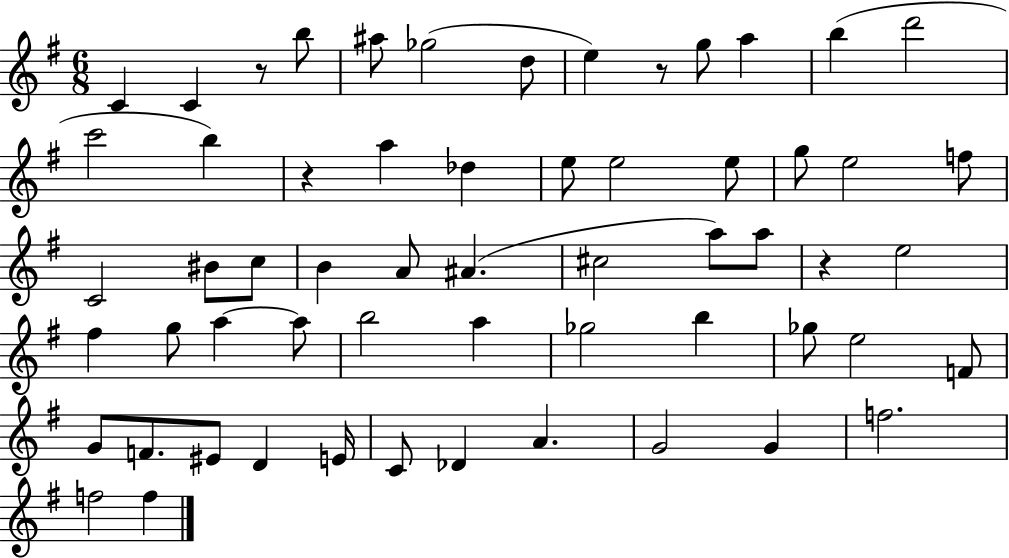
{
  \clef treble
  \numericTimeSignature
  \time 6/8
  \key g \major
  c'4 c'4 r8 b''8 | ais''8 ges''2( d''8 | e''4) r8 g''8 a''4 | b''4( d'''2 | \break c'''2 b''4) | r4 a''4 des''4 | e''8 e''2 e''8 | g''8 e''2 f''8 | \break c'2 bis'8 c''8 | b'4 a'8 ais'4.( | cis''2 a''8) a''8 | r4 e''2 | \break fis''4 g''8 a''4~ a''8 | b''2 a''4 | ges''2 b''4 | ges''8 e''2 f'8 | \break g'8 f'8. eis'8 d'4 e'16 | c'8 des'4 a'4. | g'2 g'4 | f''2. | \break f''2 f''4 | \bar "|."
}